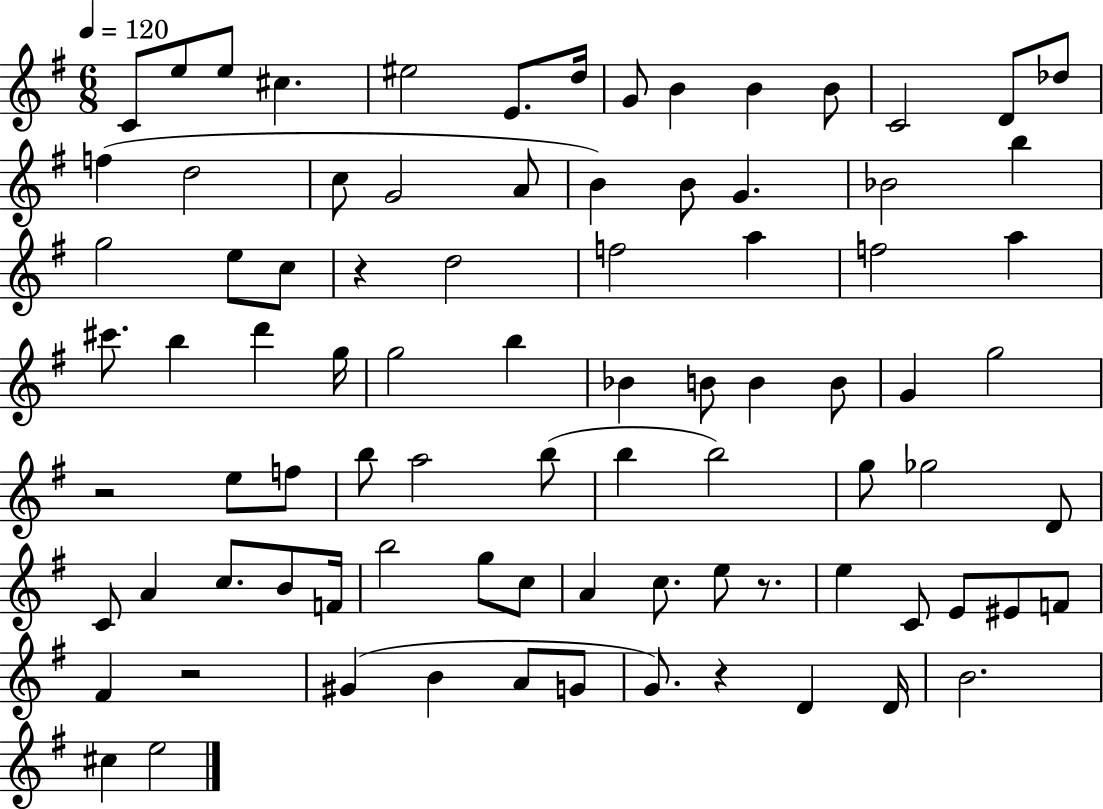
X:1
T:
M:6/8
L:1/8
Q:1/4=120
K:G
C e e ^c3 | ^e4 =E3/2 d/2 | G B2 B2 B | C4 D _d |
(=f2 d4 | c G4 A | B2) B G3 | _B4 =b2 |
g4 e c | z2 d4 | =f4 a2 | =f4 a2 |
^c'3/2 b2 d'2 g/2 | g4 b2 | _B2 =B =B2 =B | G2 g4 |
z4 e =f | b a4 (b | b2 b4) | g _g4 D |
C A2 c3/2 B =F/2 | b4 g c | A2 c3/2 e z3/2 | e2 C E ^E =F |
F2 z4 | (^G2 B2 A =G | G3/2) z2 D2 D/2 | B6 |
^c2 e4 |]